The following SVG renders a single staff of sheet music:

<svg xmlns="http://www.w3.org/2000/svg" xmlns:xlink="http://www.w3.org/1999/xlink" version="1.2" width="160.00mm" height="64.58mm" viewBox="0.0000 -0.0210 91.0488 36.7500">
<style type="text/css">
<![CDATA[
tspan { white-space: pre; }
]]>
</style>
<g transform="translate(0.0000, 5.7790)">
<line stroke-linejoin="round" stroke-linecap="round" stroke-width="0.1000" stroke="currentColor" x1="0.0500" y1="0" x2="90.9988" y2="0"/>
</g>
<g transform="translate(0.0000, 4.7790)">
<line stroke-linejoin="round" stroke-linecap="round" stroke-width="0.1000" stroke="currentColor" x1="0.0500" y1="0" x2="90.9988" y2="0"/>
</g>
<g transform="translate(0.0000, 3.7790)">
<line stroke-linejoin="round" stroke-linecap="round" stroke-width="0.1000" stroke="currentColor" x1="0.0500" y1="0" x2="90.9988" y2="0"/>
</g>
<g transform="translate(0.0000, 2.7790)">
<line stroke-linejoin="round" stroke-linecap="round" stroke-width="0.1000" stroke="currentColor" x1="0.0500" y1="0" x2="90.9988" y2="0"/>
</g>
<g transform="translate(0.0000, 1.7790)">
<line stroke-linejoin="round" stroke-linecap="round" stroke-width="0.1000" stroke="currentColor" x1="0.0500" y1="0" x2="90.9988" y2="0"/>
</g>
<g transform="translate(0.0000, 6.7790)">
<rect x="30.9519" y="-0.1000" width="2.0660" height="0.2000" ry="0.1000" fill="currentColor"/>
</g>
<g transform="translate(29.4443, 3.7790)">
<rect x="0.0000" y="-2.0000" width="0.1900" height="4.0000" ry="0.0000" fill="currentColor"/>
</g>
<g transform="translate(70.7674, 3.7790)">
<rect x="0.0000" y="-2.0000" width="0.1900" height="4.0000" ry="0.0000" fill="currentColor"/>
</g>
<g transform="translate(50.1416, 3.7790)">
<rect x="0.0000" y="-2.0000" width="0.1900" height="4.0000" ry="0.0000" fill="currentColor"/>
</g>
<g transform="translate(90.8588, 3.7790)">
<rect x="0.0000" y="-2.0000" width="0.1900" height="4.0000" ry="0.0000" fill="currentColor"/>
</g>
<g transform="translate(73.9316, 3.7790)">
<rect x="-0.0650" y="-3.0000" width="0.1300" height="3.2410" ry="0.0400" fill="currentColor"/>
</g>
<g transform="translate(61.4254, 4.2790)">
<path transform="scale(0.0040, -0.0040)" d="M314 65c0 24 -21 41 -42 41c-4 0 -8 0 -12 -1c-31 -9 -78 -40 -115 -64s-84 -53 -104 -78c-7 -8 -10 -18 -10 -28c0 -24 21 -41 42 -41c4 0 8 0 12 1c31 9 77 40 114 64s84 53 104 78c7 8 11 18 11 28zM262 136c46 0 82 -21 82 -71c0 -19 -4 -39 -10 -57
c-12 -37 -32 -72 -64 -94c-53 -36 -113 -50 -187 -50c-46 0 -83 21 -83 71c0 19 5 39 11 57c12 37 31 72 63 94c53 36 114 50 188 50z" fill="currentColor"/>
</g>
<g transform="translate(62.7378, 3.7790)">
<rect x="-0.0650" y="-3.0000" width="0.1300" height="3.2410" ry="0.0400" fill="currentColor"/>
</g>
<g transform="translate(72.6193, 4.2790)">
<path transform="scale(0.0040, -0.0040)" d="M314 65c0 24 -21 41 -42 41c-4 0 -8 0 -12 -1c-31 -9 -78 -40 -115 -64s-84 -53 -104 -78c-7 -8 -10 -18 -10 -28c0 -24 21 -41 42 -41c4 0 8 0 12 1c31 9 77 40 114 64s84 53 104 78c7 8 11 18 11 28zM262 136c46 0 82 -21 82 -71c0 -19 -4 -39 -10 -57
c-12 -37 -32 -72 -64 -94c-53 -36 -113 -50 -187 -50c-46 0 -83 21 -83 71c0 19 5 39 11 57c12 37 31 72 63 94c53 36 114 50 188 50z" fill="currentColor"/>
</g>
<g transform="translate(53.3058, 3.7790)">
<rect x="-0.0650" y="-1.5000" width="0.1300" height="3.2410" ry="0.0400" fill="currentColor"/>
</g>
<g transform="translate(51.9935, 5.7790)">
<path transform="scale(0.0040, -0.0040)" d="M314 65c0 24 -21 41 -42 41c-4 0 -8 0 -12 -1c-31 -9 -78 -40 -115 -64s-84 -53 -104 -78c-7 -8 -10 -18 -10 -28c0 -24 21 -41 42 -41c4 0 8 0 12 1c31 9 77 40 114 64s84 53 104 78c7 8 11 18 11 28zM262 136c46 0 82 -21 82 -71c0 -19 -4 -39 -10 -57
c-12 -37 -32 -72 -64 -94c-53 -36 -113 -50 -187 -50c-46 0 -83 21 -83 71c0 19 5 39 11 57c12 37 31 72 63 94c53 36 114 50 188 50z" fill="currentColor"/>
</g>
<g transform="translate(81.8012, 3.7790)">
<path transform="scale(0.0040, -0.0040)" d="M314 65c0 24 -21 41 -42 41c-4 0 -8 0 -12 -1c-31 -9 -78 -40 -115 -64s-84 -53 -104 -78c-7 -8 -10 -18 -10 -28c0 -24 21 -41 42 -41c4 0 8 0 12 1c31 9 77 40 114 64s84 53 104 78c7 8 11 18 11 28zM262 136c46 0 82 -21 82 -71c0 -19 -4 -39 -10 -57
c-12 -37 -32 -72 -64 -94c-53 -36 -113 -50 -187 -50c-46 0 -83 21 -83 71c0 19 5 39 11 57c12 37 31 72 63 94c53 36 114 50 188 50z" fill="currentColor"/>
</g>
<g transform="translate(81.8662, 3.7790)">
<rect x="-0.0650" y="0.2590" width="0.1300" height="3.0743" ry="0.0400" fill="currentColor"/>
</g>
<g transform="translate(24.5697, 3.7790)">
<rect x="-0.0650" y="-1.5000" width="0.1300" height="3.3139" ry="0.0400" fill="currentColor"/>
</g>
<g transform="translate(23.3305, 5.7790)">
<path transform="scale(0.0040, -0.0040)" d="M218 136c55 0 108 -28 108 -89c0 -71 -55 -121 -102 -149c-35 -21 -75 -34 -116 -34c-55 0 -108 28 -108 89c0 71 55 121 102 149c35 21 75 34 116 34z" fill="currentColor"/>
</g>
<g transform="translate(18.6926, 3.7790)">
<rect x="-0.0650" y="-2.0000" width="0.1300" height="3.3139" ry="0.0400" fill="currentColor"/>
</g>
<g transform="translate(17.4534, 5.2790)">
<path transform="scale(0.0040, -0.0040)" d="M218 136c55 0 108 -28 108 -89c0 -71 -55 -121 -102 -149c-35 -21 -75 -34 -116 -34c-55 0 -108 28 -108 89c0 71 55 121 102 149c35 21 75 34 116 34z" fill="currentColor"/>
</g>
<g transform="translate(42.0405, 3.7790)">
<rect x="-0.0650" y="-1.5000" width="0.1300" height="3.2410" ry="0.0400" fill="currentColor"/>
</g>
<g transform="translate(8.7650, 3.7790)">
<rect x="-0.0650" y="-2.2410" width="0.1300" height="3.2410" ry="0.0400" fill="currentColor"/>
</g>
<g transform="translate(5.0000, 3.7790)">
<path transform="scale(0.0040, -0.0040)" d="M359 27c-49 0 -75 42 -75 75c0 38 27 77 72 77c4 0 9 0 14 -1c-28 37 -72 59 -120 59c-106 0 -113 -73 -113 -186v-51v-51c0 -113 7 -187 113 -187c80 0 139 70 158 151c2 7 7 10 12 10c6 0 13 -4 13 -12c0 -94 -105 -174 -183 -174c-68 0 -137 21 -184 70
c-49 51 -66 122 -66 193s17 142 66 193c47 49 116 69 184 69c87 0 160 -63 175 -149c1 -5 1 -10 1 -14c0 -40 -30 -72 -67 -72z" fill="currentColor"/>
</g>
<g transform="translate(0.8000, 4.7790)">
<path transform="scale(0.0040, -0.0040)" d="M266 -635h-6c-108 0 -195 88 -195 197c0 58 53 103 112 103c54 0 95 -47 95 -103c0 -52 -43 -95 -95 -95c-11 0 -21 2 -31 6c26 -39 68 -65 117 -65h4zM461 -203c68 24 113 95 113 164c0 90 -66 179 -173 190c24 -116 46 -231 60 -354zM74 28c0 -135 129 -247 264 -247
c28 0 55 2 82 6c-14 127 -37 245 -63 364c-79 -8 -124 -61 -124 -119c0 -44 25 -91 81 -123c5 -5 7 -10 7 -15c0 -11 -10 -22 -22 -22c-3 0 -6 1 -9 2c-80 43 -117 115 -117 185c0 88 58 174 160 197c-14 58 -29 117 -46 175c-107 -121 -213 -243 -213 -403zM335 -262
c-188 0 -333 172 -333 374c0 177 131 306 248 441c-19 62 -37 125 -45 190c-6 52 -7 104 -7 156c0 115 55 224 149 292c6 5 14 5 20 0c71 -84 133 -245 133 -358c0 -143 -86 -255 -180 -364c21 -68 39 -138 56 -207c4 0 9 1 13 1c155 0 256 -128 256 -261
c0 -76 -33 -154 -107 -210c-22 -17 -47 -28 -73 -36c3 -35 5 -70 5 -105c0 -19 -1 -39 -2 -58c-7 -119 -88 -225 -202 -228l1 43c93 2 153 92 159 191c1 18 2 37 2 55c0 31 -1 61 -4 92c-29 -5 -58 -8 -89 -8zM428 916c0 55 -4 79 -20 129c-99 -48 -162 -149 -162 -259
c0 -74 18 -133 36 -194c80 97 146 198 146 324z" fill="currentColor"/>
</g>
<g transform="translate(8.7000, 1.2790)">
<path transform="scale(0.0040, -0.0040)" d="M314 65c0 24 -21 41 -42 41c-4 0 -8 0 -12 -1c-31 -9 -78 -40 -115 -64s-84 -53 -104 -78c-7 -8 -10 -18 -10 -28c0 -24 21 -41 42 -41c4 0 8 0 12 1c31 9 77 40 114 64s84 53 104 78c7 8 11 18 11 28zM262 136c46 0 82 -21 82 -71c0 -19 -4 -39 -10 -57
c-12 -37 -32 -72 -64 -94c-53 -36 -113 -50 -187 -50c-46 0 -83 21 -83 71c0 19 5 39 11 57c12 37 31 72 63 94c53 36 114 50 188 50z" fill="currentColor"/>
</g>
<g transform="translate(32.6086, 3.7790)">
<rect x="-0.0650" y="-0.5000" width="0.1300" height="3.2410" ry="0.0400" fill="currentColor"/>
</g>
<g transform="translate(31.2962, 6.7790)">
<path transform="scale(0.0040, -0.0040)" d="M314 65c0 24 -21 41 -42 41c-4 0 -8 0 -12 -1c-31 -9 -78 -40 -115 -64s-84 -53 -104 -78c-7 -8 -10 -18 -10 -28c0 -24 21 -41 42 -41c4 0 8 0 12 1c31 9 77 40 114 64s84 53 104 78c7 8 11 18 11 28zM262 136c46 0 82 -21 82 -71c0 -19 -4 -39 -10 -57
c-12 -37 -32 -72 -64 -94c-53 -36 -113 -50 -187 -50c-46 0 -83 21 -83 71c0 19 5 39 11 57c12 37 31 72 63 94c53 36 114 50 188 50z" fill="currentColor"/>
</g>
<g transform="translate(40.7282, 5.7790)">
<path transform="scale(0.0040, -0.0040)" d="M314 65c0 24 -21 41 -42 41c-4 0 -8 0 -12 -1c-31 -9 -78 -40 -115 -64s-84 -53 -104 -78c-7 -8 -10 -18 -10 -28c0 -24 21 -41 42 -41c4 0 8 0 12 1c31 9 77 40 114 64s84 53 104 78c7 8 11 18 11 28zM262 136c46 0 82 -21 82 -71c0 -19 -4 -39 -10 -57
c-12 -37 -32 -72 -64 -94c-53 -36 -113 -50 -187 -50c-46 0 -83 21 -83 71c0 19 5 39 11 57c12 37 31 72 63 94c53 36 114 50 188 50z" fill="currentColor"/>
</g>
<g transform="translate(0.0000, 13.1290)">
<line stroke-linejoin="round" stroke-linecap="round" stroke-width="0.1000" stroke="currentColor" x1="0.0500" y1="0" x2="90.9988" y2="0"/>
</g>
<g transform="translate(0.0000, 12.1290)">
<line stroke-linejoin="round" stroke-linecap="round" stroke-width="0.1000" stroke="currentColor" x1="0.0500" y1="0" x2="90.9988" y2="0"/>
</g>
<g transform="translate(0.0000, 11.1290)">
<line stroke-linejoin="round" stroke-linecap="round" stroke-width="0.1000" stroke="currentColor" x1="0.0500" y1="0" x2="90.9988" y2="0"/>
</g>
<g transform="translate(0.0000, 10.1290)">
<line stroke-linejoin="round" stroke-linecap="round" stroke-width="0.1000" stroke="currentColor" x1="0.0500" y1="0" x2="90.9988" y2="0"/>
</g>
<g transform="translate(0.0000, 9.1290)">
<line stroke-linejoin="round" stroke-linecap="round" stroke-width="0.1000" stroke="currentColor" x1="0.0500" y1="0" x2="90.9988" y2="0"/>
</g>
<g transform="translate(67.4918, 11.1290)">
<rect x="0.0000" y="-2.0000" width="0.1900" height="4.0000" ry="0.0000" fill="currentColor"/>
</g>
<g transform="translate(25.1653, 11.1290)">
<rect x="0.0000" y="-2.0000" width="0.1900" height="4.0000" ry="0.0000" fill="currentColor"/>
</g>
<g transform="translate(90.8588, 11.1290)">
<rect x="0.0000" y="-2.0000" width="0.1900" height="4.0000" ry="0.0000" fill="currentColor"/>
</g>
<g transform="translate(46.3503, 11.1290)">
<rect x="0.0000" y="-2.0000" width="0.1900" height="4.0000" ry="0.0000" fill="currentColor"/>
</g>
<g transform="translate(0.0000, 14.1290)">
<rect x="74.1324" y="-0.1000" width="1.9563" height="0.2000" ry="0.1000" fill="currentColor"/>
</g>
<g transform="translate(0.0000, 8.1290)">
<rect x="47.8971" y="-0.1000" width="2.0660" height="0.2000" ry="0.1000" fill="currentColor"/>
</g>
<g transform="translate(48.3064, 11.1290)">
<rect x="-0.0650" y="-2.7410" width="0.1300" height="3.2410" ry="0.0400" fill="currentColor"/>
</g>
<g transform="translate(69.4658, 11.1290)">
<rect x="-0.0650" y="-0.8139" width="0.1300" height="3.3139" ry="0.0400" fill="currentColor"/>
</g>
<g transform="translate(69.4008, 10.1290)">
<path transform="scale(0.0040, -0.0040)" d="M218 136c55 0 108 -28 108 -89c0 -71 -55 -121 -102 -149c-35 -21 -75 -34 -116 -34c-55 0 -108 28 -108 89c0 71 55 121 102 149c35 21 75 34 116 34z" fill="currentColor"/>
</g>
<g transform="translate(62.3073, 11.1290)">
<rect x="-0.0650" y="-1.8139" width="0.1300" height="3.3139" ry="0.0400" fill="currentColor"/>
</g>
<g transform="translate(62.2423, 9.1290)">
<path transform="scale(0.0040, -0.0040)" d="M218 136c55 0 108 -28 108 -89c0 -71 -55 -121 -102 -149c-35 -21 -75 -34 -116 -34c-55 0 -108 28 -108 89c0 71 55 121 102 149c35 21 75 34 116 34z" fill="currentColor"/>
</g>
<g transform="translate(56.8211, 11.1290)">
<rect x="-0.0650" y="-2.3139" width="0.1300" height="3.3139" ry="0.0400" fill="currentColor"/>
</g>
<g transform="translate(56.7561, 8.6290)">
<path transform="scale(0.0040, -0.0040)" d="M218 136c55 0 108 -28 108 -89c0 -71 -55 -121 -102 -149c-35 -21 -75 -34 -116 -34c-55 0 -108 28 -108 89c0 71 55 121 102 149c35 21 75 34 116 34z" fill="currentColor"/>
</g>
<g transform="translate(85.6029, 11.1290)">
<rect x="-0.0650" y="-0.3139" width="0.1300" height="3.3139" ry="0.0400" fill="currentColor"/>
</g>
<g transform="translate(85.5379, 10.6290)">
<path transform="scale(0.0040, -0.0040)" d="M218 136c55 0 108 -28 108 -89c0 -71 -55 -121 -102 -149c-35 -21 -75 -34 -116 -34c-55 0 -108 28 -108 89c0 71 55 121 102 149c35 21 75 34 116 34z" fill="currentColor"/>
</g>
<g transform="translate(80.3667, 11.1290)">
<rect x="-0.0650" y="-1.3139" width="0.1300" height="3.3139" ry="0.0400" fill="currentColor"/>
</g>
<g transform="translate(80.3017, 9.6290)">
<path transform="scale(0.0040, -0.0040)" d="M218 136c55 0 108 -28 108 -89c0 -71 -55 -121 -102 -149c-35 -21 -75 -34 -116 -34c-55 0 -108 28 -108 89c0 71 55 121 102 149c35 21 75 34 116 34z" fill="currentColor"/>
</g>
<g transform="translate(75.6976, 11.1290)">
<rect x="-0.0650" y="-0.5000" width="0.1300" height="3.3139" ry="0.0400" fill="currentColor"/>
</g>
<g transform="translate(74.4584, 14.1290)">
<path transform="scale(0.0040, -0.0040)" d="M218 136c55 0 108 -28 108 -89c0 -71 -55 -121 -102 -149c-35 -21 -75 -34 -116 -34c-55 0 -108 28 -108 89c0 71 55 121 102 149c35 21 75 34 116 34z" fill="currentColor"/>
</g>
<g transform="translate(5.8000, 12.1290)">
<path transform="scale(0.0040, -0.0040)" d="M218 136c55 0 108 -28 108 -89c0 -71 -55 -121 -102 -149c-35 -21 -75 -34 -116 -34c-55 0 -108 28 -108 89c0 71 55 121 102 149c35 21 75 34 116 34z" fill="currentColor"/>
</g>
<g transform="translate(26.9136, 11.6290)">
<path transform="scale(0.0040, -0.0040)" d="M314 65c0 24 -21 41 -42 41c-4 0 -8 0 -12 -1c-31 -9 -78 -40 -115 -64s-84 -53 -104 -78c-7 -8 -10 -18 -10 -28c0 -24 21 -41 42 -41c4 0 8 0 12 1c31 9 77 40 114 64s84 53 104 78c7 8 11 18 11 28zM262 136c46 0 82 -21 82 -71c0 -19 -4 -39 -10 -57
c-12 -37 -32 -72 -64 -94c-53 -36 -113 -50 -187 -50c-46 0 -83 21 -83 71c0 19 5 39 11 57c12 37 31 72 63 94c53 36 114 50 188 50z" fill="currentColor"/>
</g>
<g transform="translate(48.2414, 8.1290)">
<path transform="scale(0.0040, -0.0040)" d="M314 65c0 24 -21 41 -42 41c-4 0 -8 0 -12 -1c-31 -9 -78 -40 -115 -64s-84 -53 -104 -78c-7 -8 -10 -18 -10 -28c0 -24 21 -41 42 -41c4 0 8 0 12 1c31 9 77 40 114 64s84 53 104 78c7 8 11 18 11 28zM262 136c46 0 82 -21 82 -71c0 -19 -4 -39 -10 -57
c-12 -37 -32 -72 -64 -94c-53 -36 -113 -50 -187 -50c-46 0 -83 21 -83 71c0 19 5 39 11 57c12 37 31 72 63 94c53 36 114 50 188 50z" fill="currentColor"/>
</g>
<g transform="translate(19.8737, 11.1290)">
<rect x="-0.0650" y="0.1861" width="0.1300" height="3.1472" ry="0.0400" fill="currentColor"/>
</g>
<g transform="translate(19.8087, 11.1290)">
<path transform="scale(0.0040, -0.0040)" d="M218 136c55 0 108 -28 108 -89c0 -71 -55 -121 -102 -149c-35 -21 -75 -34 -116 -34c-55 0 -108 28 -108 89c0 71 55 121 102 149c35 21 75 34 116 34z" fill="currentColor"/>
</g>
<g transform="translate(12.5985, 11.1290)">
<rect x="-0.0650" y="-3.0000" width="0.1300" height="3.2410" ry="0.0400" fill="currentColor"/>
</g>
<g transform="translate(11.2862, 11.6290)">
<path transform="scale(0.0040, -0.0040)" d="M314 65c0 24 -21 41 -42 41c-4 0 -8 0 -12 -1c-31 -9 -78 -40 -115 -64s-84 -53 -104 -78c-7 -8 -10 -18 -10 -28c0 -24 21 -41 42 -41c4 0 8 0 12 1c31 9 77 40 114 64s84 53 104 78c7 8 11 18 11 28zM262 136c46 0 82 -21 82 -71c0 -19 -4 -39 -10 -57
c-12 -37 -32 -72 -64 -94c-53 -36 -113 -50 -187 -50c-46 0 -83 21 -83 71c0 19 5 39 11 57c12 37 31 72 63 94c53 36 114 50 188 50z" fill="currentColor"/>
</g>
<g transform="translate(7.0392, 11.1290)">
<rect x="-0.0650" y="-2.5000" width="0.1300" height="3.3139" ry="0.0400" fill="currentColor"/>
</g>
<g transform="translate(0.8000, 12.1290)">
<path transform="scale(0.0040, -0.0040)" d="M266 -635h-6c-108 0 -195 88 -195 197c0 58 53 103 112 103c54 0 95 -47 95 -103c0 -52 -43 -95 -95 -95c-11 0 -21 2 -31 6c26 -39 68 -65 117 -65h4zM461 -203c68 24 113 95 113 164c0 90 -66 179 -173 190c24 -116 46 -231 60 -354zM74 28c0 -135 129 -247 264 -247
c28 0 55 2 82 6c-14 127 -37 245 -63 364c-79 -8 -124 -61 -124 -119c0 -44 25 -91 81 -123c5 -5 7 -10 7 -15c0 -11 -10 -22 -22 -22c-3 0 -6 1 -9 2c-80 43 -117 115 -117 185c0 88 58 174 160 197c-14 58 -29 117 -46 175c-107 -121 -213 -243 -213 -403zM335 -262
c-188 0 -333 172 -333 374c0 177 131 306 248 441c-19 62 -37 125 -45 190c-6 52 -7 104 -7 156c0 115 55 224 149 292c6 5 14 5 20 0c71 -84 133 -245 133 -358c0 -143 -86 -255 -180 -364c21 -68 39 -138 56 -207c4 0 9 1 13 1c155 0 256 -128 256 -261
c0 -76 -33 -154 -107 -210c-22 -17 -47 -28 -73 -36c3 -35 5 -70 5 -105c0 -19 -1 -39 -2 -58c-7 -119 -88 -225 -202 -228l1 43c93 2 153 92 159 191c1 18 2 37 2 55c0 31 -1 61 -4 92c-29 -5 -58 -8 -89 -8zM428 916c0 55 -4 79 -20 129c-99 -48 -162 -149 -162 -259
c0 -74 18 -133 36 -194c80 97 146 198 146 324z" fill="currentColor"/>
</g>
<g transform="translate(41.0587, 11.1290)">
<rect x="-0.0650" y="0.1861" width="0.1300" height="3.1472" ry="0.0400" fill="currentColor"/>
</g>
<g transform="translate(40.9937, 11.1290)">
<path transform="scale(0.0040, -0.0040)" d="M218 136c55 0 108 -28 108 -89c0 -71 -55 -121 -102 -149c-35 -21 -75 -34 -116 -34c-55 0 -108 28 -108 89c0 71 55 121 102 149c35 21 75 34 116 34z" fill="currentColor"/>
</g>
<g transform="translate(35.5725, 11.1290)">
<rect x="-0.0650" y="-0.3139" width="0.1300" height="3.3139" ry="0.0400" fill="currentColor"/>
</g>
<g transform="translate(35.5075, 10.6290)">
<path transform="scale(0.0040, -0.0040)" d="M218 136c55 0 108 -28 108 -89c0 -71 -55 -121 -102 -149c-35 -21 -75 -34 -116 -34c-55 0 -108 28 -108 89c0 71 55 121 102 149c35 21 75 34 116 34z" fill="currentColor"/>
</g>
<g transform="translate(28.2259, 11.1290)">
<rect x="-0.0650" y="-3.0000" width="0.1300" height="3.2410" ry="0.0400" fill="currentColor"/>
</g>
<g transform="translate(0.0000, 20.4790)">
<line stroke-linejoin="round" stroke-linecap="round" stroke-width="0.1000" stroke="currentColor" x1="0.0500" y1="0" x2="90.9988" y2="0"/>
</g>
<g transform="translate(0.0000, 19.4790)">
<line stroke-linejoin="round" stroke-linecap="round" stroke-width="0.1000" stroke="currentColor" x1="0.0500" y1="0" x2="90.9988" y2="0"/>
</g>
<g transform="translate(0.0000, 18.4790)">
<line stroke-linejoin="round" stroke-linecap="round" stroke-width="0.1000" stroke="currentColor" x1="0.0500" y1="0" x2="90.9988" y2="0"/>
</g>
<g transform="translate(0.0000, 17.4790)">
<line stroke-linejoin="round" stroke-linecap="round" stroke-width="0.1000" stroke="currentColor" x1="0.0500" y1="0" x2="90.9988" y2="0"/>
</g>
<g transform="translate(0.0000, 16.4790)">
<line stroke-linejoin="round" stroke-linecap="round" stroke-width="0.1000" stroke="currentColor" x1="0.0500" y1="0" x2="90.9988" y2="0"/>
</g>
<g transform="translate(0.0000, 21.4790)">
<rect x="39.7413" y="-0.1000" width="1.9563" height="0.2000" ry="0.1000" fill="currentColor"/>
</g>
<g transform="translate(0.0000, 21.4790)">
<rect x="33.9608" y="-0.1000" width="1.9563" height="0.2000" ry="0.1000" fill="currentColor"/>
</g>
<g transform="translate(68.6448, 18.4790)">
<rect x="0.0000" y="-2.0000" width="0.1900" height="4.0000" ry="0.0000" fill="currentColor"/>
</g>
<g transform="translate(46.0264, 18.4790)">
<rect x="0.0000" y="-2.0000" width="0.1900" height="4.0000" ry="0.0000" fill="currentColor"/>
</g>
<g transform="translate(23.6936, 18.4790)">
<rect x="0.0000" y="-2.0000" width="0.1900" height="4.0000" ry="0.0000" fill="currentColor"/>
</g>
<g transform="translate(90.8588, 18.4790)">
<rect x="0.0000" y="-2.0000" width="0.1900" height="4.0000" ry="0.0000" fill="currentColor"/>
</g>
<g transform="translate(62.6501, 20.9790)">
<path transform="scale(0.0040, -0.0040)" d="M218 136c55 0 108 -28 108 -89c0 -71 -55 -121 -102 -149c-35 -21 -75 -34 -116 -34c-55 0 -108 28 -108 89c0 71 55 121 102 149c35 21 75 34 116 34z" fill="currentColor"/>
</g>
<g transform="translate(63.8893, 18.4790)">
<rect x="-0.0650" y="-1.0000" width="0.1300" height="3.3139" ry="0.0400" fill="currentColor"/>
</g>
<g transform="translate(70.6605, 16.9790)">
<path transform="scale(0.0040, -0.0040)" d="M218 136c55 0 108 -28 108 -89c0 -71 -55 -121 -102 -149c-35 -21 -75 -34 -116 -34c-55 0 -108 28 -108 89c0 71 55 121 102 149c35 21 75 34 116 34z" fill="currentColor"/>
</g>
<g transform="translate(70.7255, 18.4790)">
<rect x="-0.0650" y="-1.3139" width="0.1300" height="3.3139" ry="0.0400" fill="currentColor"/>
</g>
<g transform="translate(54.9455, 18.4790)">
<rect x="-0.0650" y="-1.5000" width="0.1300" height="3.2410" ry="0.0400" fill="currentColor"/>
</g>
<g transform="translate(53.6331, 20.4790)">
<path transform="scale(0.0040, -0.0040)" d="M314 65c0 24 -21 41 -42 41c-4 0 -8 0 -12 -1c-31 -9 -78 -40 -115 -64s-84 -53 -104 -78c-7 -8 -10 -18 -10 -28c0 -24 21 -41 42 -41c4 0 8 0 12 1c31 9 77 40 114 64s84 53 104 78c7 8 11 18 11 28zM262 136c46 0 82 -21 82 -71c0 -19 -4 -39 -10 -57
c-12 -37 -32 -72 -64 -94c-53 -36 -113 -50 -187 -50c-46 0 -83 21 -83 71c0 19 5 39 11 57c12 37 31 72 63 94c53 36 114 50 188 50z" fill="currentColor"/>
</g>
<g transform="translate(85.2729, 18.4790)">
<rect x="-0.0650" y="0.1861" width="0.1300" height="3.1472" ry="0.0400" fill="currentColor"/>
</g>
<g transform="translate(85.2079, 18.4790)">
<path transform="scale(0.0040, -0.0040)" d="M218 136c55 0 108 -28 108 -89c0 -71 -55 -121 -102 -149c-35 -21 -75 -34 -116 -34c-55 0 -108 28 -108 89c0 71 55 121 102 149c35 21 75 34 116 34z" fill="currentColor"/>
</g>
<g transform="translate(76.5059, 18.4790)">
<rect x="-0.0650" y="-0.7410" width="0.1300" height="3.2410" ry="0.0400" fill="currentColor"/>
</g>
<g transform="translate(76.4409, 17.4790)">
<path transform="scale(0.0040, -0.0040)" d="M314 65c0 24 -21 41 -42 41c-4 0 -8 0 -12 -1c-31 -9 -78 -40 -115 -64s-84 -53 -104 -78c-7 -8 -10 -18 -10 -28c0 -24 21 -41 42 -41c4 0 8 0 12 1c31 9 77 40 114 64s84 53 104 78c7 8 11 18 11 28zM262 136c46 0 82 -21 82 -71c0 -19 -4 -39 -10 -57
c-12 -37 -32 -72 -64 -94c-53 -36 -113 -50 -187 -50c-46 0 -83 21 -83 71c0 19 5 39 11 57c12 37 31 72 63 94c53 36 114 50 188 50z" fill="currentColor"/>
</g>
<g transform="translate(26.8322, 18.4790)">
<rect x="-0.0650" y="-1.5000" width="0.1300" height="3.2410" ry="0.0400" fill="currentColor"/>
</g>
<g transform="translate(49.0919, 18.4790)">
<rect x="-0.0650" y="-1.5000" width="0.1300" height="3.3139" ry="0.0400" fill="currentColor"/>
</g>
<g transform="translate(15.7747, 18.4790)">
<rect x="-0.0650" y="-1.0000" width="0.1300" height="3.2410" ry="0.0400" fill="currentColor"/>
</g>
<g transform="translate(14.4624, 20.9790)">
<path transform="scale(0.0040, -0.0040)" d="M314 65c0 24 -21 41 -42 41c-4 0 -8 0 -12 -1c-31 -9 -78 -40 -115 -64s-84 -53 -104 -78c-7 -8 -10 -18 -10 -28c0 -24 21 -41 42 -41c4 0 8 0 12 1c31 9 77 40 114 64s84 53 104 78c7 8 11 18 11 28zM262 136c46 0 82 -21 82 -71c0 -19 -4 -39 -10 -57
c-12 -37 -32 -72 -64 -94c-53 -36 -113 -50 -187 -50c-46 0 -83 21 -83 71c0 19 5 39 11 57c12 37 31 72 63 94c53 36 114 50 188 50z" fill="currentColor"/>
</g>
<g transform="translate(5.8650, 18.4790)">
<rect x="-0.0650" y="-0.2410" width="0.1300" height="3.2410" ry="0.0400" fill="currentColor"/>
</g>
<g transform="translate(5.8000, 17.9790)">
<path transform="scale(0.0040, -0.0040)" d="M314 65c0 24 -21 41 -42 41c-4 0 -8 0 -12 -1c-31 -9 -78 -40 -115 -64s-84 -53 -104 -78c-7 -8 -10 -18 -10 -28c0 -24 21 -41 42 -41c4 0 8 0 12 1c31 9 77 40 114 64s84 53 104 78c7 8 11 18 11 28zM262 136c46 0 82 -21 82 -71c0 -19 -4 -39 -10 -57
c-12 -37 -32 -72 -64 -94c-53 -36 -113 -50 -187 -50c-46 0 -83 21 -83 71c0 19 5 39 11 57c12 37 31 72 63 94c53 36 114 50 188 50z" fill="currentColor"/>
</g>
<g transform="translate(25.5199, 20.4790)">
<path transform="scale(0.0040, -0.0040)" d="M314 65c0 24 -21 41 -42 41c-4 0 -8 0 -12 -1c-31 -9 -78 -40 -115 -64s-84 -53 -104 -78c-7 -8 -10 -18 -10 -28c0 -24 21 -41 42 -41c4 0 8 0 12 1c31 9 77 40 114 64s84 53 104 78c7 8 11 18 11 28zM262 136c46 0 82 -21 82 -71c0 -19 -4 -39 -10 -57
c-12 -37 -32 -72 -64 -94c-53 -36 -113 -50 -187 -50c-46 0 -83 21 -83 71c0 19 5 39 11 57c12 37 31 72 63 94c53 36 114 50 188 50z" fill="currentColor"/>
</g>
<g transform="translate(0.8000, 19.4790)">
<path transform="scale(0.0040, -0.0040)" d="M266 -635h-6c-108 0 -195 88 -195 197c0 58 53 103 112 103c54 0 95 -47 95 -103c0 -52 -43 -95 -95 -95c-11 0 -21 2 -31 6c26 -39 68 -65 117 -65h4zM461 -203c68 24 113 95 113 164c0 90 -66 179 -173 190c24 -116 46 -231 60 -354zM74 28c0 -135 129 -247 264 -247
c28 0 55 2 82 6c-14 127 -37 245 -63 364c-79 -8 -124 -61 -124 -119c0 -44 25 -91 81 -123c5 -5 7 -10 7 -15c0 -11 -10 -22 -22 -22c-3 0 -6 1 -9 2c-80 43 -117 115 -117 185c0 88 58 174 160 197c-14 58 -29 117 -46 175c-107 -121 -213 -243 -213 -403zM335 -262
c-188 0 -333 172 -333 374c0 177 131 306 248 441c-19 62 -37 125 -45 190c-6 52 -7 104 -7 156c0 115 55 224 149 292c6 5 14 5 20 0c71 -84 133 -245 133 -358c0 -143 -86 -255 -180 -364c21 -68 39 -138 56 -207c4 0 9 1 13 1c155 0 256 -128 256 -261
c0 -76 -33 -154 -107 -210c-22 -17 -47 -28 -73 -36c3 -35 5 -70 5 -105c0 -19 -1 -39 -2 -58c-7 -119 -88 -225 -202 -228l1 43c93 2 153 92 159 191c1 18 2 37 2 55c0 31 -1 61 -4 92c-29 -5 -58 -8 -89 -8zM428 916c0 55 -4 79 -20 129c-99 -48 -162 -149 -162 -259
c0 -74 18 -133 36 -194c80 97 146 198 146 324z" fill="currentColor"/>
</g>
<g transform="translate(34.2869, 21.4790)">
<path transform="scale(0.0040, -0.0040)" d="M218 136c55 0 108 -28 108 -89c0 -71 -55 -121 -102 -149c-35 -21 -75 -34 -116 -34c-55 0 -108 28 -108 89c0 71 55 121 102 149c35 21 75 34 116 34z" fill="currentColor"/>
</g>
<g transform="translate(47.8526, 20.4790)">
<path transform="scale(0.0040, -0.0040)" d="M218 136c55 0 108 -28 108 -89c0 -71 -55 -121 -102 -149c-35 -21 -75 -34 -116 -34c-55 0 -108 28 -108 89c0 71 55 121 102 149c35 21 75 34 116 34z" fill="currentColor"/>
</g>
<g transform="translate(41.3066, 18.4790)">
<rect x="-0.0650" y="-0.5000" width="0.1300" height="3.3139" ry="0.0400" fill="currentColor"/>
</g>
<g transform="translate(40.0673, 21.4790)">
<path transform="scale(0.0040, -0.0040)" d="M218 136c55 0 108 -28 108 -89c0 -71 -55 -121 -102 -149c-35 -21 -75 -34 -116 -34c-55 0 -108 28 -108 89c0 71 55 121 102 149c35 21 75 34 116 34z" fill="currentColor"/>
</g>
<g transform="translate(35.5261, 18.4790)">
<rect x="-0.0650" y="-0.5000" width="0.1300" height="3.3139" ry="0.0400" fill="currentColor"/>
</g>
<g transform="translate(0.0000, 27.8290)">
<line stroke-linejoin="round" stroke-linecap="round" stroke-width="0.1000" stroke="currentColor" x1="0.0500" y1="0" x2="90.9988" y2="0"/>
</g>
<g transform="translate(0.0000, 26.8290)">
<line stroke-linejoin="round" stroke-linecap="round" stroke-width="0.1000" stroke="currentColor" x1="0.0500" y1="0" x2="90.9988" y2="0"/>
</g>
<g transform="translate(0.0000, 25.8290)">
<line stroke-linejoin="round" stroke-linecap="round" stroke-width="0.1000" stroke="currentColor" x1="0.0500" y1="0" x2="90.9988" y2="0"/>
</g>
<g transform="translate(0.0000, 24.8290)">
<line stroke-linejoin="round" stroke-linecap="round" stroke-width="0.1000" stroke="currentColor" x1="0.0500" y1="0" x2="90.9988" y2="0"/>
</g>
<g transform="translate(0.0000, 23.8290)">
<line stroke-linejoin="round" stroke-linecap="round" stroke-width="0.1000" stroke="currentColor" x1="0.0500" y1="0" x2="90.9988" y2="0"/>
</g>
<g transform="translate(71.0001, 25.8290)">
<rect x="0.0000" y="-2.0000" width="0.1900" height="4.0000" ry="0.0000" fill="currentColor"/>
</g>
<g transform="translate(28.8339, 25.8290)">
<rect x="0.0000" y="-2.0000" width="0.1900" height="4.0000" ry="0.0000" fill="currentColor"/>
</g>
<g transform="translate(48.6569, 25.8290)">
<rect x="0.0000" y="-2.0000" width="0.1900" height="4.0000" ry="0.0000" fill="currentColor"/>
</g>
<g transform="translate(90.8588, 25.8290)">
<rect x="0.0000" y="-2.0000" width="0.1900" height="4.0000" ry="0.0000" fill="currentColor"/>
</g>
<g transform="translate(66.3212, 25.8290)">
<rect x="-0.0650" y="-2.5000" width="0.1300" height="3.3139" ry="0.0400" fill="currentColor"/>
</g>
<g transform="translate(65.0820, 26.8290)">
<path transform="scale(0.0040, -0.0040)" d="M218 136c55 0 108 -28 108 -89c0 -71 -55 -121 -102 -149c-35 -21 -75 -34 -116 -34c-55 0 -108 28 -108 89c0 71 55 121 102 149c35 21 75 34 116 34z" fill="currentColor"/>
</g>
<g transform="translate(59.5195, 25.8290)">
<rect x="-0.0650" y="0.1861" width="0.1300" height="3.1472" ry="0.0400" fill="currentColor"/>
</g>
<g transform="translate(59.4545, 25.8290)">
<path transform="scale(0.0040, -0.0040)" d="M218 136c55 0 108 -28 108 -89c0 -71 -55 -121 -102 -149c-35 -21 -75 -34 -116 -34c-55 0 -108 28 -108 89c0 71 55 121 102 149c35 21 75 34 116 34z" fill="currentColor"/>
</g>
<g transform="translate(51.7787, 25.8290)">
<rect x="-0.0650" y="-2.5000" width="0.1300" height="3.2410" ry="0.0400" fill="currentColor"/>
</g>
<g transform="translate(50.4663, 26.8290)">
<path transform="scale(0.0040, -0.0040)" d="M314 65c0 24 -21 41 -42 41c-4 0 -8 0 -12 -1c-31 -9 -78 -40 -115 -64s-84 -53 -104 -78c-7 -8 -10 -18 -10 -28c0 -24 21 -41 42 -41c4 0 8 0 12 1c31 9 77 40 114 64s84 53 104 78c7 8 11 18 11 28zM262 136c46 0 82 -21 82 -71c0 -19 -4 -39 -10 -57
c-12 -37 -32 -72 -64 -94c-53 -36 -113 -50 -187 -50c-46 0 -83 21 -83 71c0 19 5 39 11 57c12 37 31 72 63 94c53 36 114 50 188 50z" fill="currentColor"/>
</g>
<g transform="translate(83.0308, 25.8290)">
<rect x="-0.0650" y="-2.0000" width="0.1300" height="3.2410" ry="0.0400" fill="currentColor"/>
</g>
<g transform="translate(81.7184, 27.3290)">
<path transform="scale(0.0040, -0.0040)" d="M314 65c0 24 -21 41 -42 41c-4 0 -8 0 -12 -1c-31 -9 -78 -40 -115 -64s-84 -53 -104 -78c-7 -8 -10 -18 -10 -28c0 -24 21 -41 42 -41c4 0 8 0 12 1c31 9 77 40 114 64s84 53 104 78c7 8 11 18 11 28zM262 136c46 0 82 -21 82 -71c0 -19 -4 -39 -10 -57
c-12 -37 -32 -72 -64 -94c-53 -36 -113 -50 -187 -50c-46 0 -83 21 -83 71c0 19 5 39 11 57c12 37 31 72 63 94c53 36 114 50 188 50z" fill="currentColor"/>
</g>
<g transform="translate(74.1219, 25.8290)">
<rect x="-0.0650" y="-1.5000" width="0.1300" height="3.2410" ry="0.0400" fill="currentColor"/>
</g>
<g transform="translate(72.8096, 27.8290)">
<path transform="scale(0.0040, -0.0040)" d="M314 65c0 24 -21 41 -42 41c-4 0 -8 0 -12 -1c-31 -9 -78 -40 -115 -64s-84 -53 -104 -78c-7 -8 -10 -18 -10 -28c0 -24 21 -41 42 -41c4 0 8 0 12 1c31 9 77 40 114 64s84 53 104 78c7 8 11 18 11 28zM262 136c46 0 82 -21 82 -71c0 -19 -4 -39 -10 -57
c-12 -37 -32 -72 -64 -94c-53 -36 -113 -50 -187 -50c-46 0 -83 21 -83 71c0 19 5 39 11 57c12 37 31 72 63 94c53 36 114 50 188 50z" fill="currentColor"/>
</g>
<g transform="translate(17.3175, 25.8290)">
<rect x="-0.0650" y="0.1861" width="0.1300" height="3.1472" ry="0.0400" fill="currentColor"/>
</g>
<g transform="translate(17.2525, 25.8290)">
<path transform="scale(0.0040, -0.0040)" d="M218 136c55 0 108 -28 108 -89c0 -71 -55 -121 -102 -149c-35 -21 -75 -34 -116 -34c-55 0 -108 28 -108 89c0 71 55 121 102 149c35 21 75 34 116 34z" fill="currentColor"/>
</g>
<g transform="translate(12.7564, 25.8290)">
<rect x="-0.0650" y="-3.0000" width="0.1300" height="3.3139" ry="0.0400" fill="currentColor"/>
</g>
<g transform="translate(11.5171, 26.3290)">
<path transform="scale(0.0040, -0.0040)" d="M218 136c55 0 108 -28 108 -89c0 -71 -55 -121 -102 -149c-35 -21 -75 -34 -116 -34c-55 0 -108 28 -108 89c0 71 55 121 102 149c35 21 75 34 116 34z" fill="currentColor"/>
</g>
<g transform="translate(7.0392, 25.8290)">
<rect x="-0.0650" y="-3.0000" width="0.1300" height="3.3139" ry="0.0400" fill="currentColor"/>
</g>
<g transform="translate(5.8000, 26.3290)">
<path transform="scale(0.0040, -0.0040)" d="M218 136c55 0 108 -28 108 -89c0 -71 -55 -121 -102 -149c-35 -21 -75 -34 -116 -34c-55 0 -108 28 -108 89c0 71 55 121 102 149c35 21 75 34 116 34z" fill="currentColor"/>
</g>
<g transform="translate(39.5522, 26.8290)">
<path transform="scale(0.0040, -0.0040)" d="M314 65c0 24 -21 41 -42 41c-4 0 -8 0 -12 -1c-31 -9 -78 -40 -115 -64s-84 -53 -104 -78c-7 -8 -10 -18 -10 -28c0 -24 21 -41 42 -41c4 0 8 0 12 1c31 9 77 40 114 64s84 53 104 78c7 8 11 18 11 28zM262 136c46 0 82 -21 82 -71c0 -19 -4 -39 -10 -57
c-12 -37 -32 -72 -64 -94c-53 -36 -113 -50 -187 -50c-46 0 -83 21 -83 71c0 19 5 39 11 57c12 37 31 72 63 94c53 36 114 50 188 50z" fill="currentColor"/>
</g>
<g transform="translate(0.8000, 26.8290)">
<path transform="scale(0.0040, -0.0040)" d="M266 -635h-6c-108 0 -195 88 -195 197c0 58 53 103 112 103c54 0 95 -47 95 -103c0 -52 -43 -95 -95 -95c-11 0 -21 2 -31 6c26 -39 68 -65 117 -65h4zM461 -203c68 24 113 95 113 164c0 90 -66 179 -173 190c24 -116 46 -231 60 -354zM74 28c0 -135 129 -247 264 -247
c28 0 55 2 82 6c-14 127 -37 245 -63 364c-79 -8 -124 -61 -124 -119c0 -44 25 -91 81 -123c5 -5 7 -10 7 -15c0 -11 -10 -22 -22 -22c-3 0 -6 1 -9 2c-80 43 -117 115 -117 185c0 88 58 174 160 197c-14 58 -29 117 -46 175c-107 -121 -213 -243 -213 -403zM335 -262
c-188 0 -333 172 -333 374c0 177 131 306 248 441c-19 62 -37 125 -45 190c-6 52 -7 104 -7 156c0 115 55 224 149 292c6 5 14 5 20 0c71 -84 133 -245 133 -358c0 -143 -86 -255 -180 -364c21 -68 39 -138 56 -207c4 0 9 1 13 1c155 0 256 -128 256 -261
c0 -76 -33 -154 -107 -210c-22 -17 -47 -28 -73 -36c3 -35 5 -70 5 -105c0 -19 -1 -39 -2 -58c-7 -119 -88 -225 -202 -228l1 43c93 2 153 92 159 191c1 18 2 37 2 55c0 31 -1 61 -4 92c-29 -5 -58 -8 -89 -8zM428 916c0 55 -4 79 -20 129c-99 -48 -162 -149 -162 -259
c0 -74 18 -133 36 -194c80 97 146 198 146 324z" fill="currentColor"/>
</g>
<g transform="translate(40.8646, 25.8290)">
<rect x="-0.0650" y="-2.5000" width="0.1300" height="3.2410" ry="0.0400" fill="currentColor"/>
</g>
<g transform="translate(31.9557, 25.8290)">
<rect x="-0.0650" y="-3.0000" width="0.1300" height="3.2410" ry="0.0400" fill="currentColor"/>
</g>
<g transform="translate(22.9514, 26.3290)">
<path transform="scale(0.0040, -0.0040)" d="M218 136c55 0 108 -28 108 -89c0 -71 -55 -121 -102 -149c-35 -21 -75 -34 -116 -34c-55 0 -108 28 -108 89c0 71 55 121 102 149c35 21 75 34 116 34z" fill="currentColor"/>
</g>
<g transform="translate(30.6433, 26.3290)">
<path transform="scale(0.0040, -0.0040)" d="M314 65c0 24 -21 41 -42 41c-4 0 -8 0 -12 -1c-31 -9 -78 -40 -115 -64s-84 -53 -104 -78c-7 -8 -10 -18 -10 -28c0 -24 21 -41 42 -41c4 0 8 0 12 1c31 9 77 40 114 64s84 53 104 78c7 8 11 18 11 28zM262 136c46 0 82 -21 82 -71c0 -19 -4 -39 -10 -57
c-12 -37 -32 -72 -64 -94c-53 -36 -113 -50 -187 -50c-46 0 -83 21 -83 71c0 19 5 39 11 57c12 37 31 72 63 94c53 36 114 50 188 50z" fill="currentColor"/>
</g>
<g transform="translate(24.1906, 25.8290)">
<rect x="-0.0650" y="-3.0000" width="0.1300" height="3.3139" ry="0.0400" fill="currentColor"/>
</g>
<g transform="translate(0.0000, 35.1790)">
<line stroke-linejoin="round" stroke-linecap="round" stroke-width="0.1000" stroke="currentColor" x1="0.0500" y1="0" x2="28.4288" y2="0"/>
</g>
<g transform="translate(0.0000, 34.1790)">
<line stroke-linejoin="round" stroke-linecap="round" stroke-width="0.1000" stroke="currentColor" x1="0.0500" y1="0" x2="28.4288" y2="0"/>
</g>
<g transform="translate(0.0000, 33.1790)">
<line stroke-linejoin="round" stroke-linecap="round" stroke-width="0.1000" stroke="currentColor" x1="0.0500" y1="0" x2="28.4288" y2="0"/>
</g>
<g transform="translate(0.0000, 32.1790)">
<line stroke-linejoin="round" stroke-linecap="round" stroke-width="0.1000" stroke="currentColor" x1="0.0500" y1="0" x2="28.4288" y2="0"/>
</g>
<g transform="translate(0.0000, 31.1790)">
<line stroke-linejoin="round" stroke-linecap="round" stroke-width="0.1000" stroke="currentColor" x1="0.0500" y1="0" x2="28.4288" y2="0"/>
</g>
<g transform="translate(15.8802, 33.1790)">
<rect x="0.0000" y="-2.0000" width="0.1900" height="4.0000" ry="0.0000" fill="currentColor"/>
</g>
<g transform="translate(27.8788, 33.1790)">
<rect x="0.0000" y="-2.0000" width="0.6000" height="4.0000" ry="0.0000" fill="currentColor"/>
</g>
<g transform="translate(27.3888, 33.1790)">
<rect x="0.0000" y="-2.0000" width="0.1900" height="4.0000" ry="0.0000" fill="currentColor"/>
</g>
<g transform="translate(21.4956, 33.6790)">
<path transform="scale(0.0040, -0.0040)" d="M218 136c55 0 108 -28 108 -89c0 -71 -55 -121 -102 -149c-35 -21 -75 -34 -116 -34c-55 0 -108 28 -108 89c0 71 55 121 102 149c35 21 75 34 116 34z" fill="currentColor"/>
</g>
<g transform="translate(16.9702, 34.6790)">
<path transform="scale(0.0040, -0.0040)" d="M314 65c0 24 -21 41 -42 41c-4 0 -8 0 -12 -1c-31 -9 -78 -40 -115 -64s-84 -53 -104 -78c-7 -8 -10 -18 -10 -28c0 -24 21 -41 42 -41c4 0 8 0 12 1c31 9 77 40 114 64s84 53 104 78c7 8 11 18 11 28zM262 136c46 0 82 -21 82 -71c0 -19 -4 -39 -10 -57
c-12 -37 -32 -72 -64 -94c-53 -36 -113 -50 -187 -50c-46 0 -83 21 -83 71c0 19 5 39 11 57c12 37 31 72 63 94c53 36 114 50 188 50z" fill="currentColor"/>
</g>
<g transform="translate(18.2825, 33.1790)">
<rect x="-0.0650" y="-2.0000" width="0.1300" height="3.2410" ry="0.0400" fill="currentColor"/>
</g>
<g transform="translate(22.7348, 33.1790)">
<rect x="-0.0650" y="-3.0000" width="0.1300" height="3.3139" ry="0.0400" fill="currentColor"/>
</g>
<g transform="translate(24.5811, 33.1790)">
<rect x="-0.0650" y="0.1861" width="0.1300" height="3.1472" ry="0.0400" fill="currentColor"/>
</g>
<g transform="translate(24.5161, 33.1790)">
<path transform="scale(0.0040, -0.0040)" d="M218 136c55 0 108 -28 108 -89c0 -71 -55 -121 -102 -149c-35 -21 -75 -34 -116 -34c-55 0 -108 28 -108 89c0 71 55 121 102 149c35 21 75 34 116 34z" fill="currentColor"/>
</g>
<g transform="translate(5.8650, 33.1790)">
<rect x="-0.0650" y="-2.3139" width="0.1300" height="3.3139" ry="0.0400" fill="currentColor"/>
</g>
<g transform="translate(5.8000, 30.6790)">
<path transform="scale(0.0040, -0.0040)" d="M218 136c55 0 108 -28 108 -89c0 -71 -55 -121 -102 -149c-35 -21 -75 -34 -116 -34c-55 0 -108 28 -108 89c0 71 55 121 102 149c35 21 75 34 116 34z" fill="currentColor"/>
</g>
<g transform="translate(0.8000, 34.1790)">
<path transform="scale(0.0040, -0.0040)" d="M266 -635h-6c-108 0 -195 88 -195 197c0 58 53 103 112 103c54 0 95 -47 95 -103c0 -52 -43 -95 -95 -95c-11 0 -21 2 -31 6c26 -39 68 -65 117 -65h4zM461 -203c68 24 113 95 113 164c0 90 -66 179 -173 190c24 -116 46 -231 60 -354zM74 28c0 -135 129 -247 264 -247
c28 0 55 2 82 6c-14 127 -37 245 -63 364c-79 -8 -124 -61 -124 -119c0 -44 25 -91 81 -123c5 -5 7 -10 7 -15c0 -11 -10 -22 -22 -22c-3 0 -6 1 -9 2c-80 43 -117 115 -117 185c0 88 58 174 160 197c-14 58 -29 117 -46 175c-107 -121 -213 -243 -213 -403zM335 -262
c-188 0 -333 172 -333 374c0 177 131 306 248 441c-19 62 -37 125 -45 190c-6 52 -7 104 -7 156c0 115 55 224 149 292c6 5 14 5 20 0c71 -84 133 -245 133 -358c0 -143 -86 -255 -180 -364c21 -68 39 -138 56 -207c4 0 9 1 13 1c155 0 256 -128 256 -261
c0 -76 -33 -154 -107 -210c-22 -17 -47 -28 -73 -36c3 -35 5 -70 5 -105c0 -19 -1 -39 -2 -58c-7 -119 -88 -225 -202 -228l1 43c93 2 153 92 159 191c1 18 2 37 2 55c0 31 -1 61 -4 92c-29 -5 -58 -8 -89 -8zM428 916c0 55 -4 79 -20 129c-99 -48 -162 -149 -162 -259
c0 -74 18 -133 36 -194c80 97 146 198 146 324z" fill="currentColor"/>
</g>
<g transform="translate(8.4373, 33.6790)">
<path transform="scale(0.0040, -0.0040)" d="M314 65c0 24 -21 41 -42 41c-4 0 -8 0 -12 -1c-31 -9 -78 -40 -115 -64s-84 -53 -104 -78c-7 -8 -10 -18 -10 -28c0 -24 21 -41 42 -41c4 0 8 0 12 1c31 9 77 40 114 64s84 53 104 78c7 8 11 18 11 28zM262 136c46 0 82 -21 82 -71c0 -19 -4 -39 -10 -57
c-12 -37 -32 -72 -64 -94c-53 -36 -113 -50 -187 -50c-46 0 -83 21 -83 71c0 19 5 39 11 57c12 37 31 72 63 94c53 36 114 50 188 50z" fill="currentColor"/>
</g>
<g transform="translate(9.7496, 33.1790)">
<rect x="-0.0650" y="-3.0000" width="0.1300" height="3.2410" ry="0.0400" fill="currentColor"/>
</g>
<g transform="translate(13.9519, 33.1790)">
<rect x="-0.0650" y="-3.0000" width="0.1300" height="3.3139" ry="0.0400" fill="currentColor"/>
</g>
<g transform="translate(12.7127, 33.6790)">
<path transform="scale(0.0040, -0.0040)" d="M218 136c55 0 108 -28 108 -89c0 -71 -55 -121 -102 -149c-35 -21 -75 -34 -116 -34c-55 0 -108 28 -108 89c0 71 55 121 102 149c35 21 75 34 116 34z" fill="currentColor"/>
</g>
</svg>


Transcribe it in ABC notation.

X:1
T:
M:C
L:1/8
K:C
g4 F2 E2 | C4 E4 | E4 A4 | A4 B4 |
G2 A4 B2 | A4 c2 B2 | a4 g2 f2 | d2 C2 e2 c2 |
c4 D4 | E4 C2 C2 | E2 E4 D2 | e2 d4 B2 |
A2 A2 B2 A2 | A4 G4 | G4 B2 G2 | E4 F4 |
g2 A4 A2 | F4 A2 B2 |]